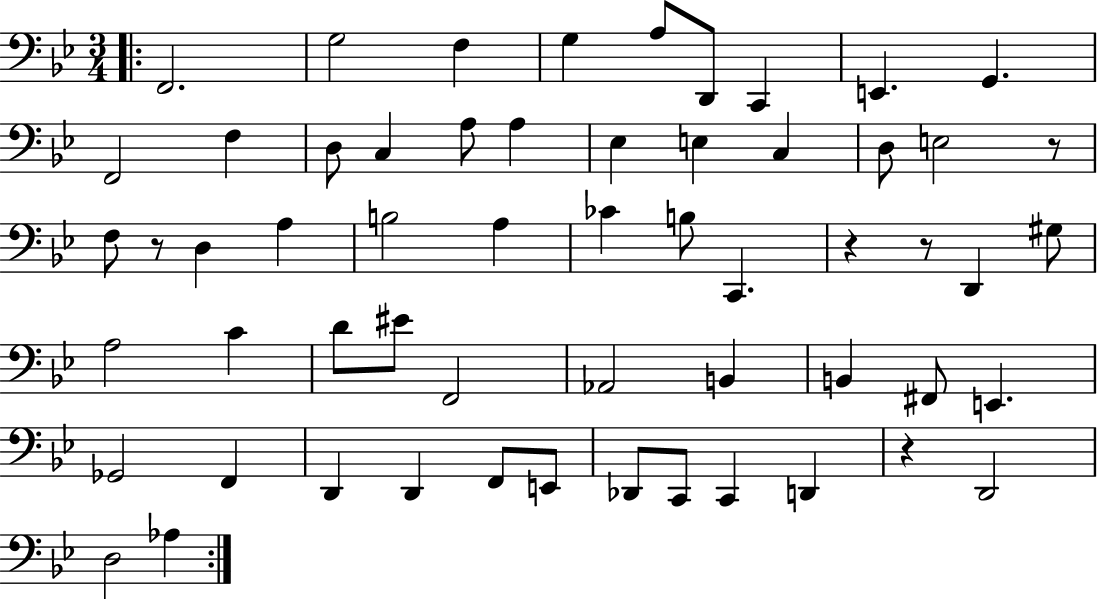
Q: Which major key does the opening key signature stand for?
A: Bb major